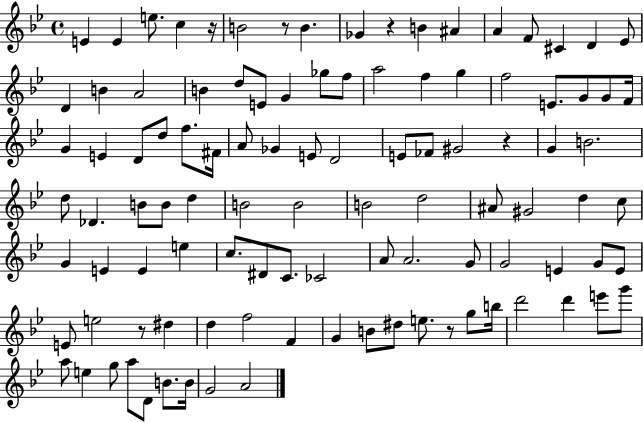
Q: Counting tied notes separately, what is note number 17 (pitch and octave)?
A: A4